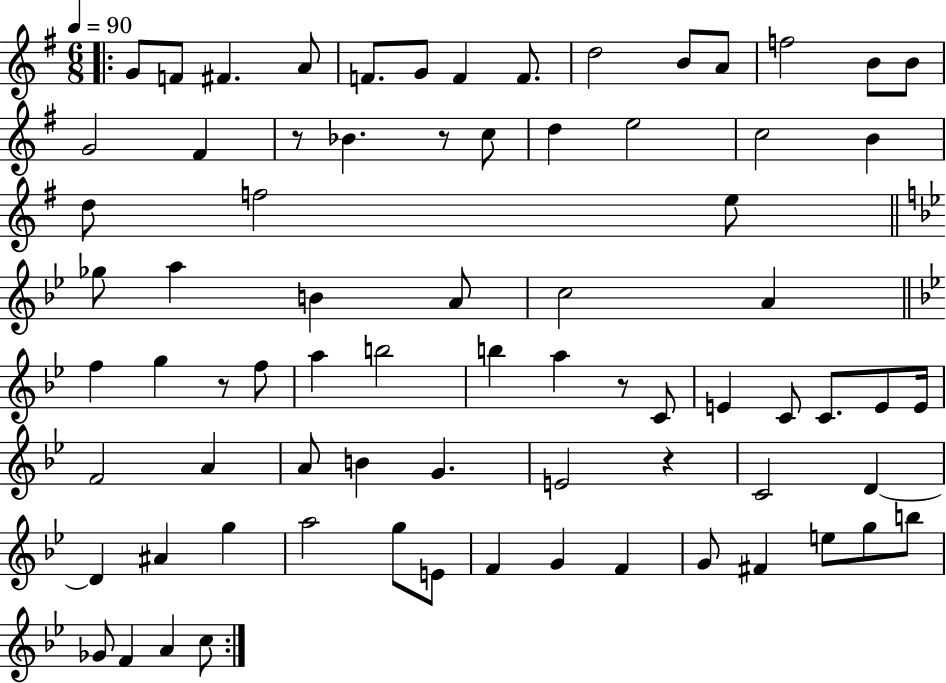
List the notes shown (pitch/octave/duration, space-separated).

G4/e F4/e F#4/q. A4/e F4/e. G4/e F4/q F4/e. D5/h B4/e A4/e F5/h B4/e B4/e G4/h F#4/q R/e Bb4/q. R/e C5/e D5/q E5/h C5/h B4/q D5/e F5/h E5/e Gb5/e A5/q B4/q A4/e C5/h A4/q F5/q G5/q R/e F5/e A5/q B5/h B5/q A5/q R/e C4/e E4/q C4/e C4/e. E4/e E4/s F4/h A4/q A4/e B4/q G4/q. E4/h R/q C4/h D4/q D4/q A#4/q G5/q A5/h G5/e E4/e F4/q G4/q F4/q G4/e F#4/q E5/e G5/e B5/e Gb4/e F4/q A4/q C5/e